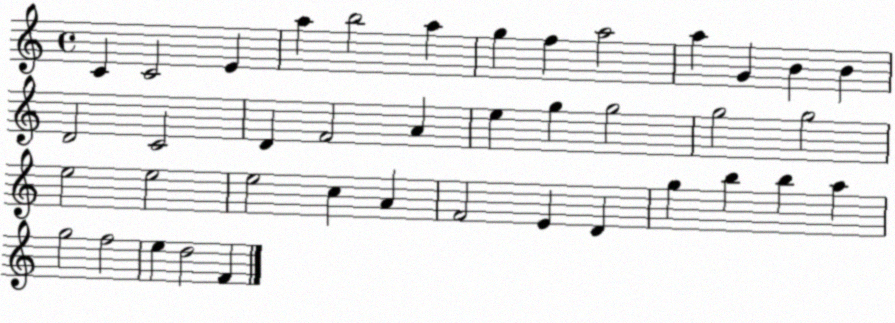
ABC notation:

X:1
T:
M:C
L:1/8
K:C
C2 C4 E2 | a2 b4 a2 | g2 f2 a4 | a2 G2 B2 B2 |
D4 C4 | D2 F4 A2 | e2 g2 g4 | g4 g4 |
e4 e4 | e4 c2 A2 | F4 E2 D2 | g2 b2 b2 a2 |
g4 f4 | e2 d4 F2 |]